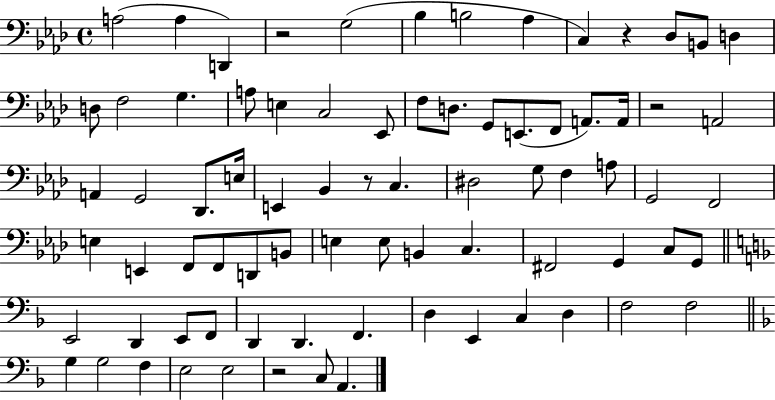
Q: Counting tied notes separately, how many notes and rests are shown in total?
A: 78